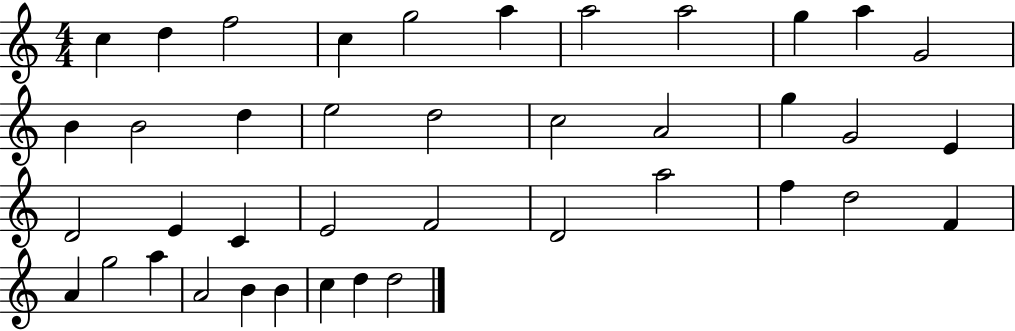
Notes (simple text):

C5/q D5/q F5/h C5/q G5/h A5/q A5/h A5/h G5/q A5/q G4/h B4/q B4/h D5/q E5/h D5/h C5/h A4/h G5/q G4/h E4/q D4/h E4/q C4/q E4/h F4/h D4/h A5/h F5/q D5/h F4/q A4/q G5/h A5/q A4/h B4/q B4/q C5/q D5/q D5/h